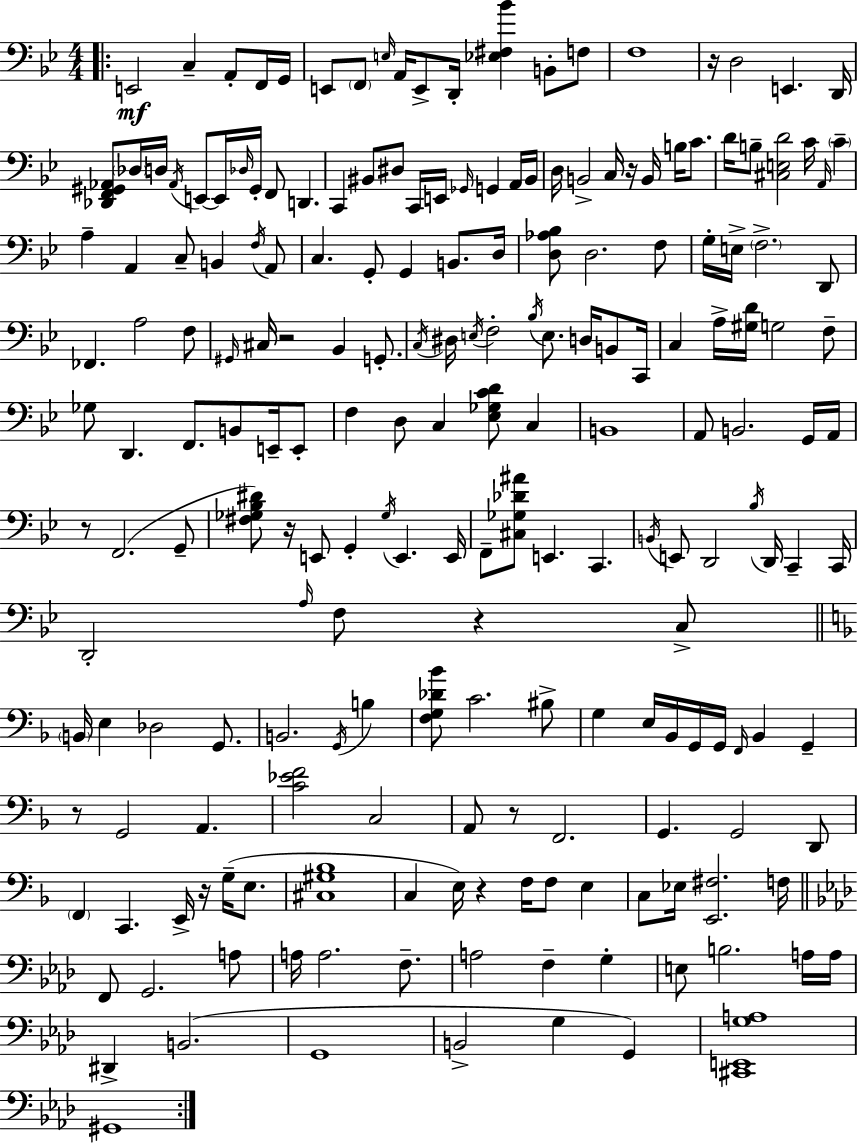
E2/h C3/q A2/e F2/s G2/s E2/e F2/e {E3/s} A2/s E2/e D2/s [Eb3,F#3,Bb4]/q B2/e F3/e F3/w R/s D3/h E2/q. D2/s [Db2,F2,G#2,Ab2]/e Db3/s D3/s {Ab2/s} E2/e E2/s {Db3/s} G#2/s F2/e D2/q. C2/q B#2/e D#3/e C2/s E2/s {Gb2/s} G2/q A2/s B#2/s D3/s B2/h C3/s R/s B2/s B3/s C4/e. D4/s B3/e [C#3,E3,D4]/h C4/s {A2/s} C4/q A3/q A2/q C3/e B2/q {F3/s} A2/e C3/q. G2/e G2/q B2/e. D3/s [D3,Ab3,Bb3]/e D3/h. F3/e G3/s E3/s F3/h. D2/e Fb2/q. A3/h F3/e {G#2/s} C#3/s R/h Bb2/q G2/e. {C3/s} D#3/s {E3/s} F3/h {Bb3/s} E3/e. D3/s B2/e C2/s C3/q A3/s [G#3,D4]/s G3/h F3/e Gb3/e D2/q. F2/e. B2/e E2/s E2/e F3/q D3/e C3/q [Eb3,Gb3,C4,D4]/e C3/q B2/w A2/e B2/h. G2/s A2/s R/e F2/h. G2/e [F#3,Gb3,Bb3,D#4]/e R/s E2/e G2/q {Gb3/s} E2/q. E2/s F2/e [C#3,Gb3,Db4,A#4]/e E2/q. C2/q. {B2/s} E2/e D2/h {Bb3/s} D2/s C2/q C2/s D2/h {A3/s} F3/e R/q C3/e B2/s E3/q Db3/h G2/e. B2/h. {G2/s} B3/q [F3,G3,Db4,Bb4]/e C4/h. B#3/e G3/q E3/s Bb2/s G2/s G2/s {F2/s} Bb2/q G2/q R/e G2/h A2/q. [C4,Eb4,F4]/h C3/h A2/e R/e F2/h. G2/q. G2/h D2/e F2/q C2/q. E2/s R/s G3/s E3/e. [C#3,G#3,Bb3]/w C3/q E3/s R/q F3/s F3/e E3/q C3/e Eb3/s [E2,F#3]/h. F3/s F2/e G2/h. A3/e A3/s A3/h. F3/e. A3/h F3/q G3/q E3/e B3/h. A3/s A3/s D#2/q B2/h. G2/w B2/h G3/q G2/q [C#2,E2,G3,A3]/w G#2/w